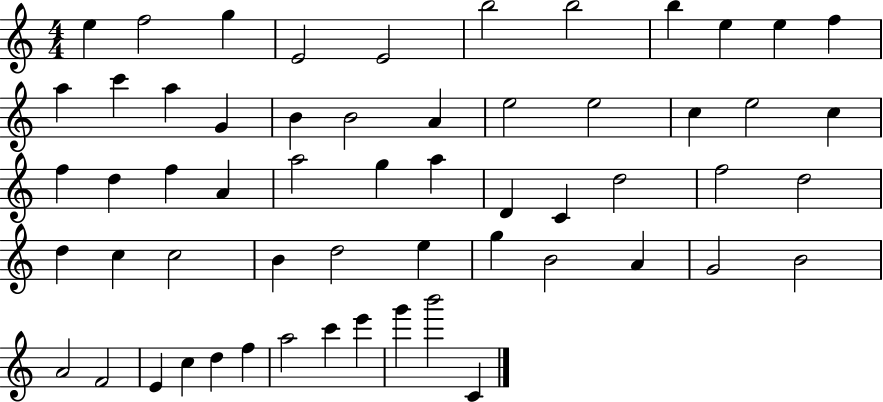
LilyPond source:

{
  \clef treble
  \numericTimeSignature
  \time 4/4
  \key c \major
  e''4 f''2 g''4 | e'2 e'2 | b''2 b''2 | b''4 e''4 e''4 f''4 | \break a''4 c'''4 a''4 g'4 | b'4 b'2 a'4 | e''2 e''2 | c''4 e''2 c''4 | \break f''4 d''4 f''4 a'4 | a''2 g''4 a''4 | d'4 c'4 d''2 | f''2 d''2 | \break d''4 c''4 c''2 | b'4 d''2 e''4 | g''4 b'2 a'4 | g'2 b'2 | \break a'2 f'2 | e'4 c''4 d''4 f''4 | a''2 c'''4 e'''4 | g'''4 b'''2 c'4 | \break \bar "|."
}